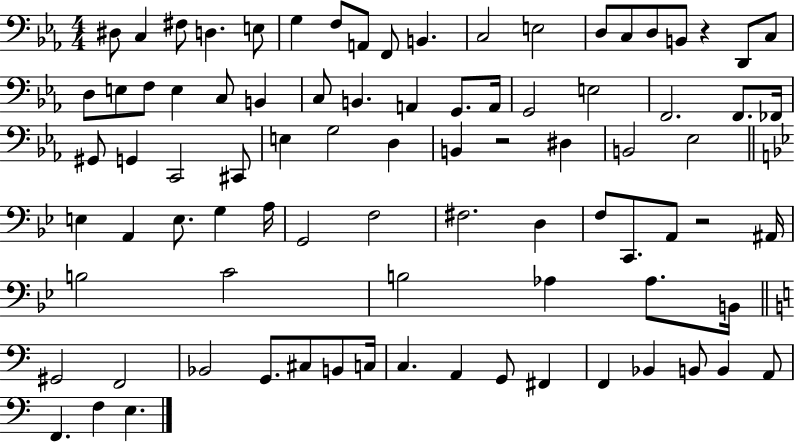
D#3/e C3/q F#3/e D3/q. E3/e G3/q F3/e A2/e F2/e B2/q. C3/h E3/h D3/e C3/e D3/e B2/e R/q D2/e C3/e D3/e E3/e F3/e E3/q C3/e B2/q C3/e B2/q. A2/q G2/e. A2/s G2/h E3/h F2/h. F2/e. Fb2/s G#2/e G2/q C2/h C#2/e E3/q G3/h D3/q B2/q R/h D#3/q B2/h Eb3/h E3/q A2/q E3/e. G3/q A3/s G2/h F3/h F#3/h. D3/q F3/e C2/e. A2/e R/h A#2/s B3/h C4/h B3/h Ab3/q Ab3/e. B2/s G#2/h F2/h Bb2/h G2/e. C#3/e B2/e C3/s C3/q. A2/q G2/e F#2/q F2/q Bb2/q B2/e B2/q A2/e F2/q. F3/q E3/q.